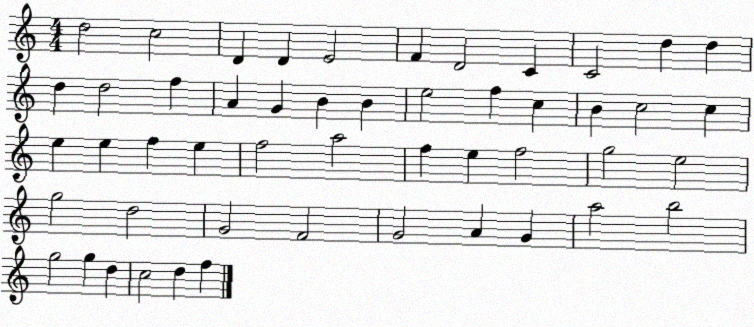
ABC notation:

X:1
T:
M:4/4
L:1/8
K:C
d4 c4 | D2 D2 E4 | F2 D4 C2 | C4 d2 d2 |
d2 d4 f2 | A2 G2 B2 B2 | e4 f2 c2 | B2 c4 c2 |
e2 e2 f2 e2 | f4 a4 | f2 e2 f4 | g4 e4 |
g4 d4 | G4 F4 | G4 A2 G2 | a4 b4 |
g4 g2 d2 | c4 d2 f2 |]